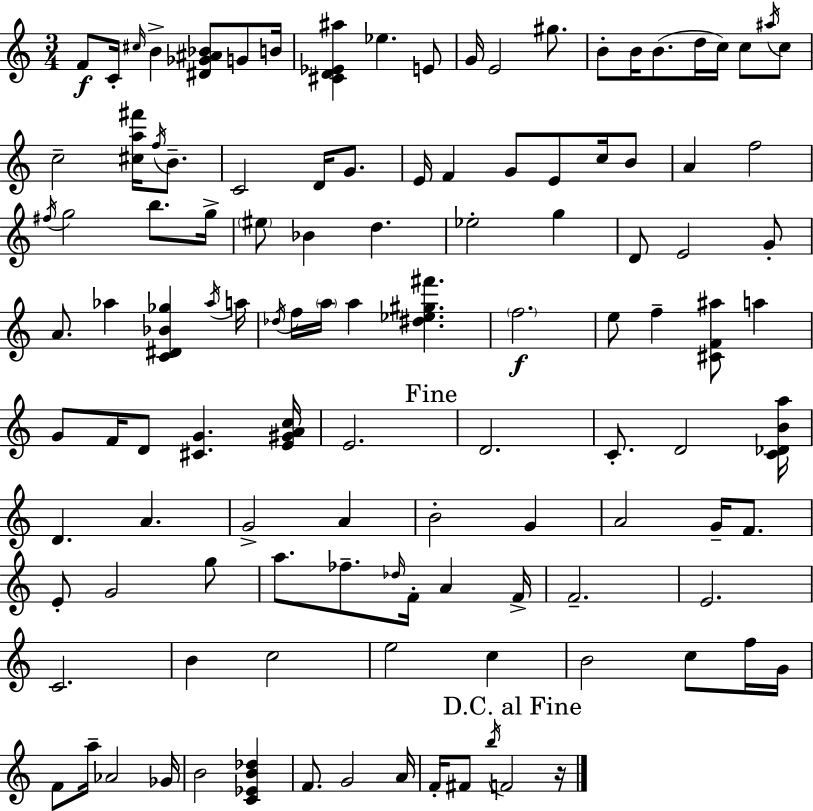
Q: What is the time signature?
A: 3/4